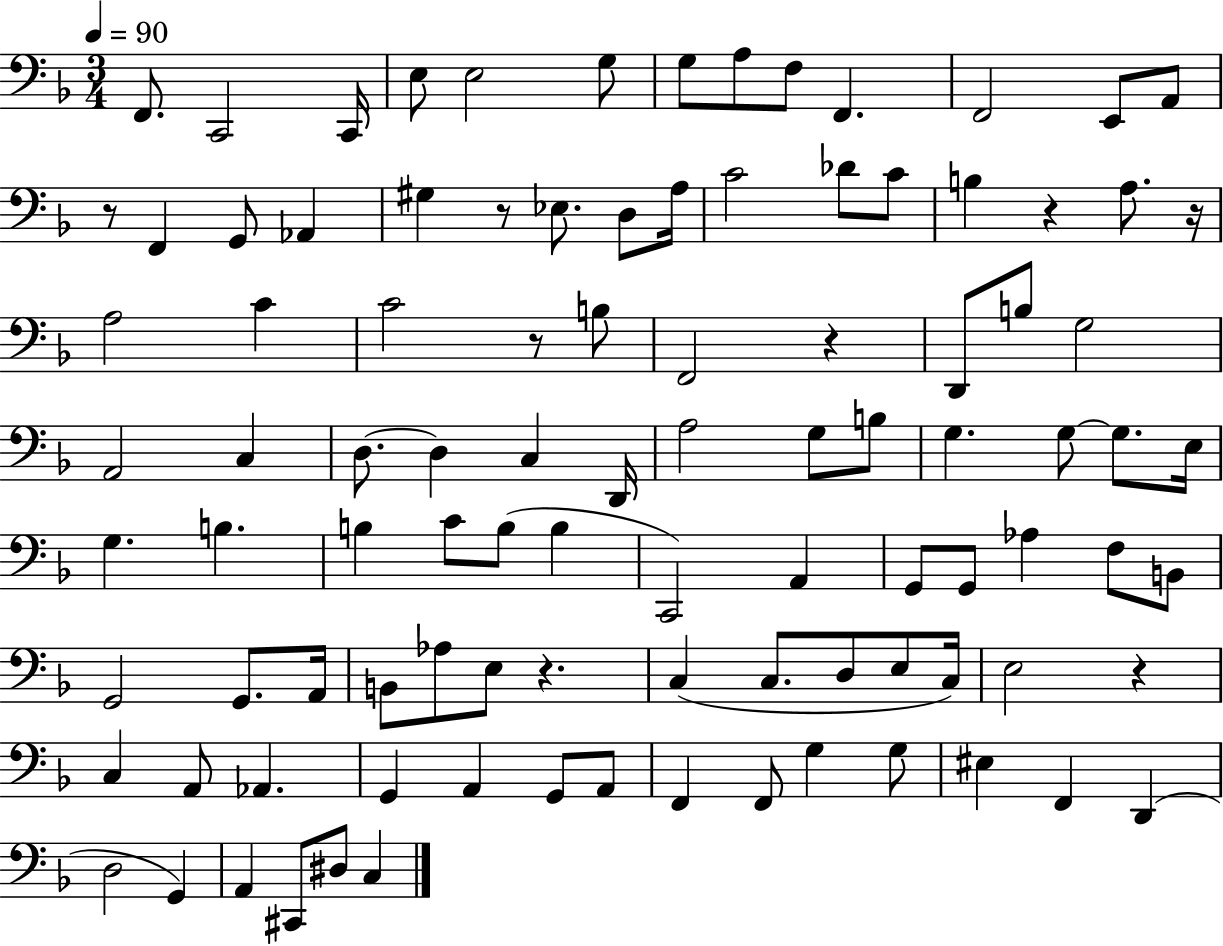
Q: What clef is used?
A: bass